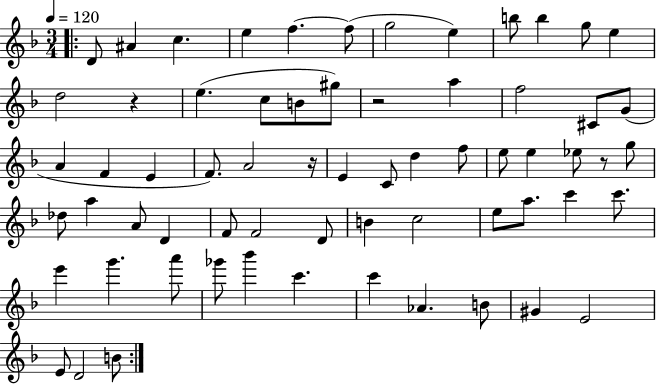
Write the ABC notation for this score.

X:1
T:
M:3/4
L:1/8
Q:1/4=120
K:F
|: D ^A2 c3 | e2 f3- (f | g4 e2) | =b =b2 g e2 |
d4 z2 | (e3 c =B ^g) | z4 a2 | f4 ^C (G |
A2 F2 E2 | F3/2) A4 z/2 | E2 C d2 f | e e2 _e z g |
_d a2 A =D2 | F F4 D | =B2 c4 | e a3/2 c'2 c'3/2 |
e'2 g'3 a' | _g' b'2 c'3 | c'2 _A3 =B | ^G2 E4 |
E D4 =B :|